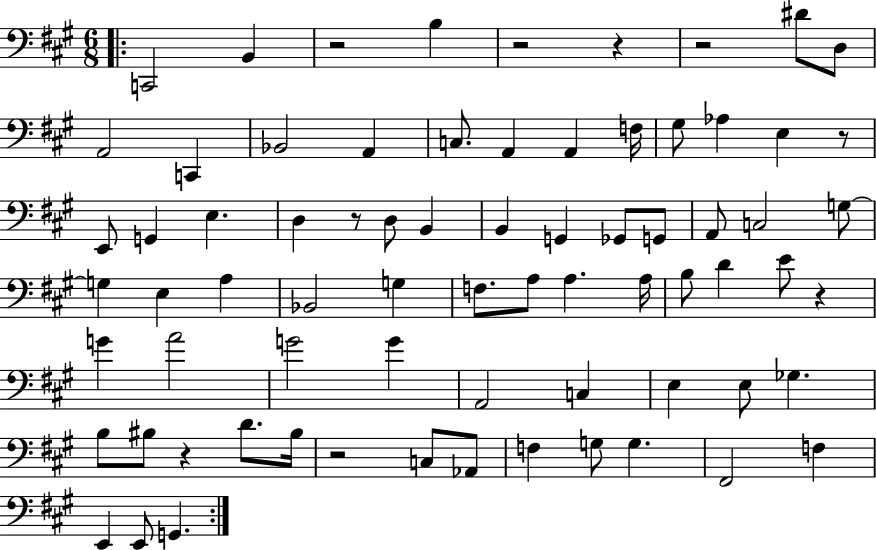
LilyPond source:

{
  \clef bass
  \numericTimeSignature
  \time 6/8
  \key a \major
  \repeat volta 2 { \bar ".|:" c,2 b,4 | r2 b4 | r2 r4 | r2 dis'8 d8 | \break a,2 c,4 | bes,2 a,4 | c8. a,4 a,4 f16 | gis8 aes4 e4 r8 | \break e,8 g,4 e4. | d4 r8 d8 b,4 | b,4 g,4 ges,8 g,8 | a,8 c2 g8~ | \break g4 e4 a4 | bes,2 g4 | f8. a8 a4. a16 | b8 d'4 e'8 r4 | \break g'4 a'2 | g'2 g'4 | a,2 c4 | e4 e8 ges4. | \break b8 bis8 r4 d'8. bis16 | r2 c8 aes,8 | f4 g8 g4. | fis,2 f4 | \break e,4 e,8 g,4. | }
}